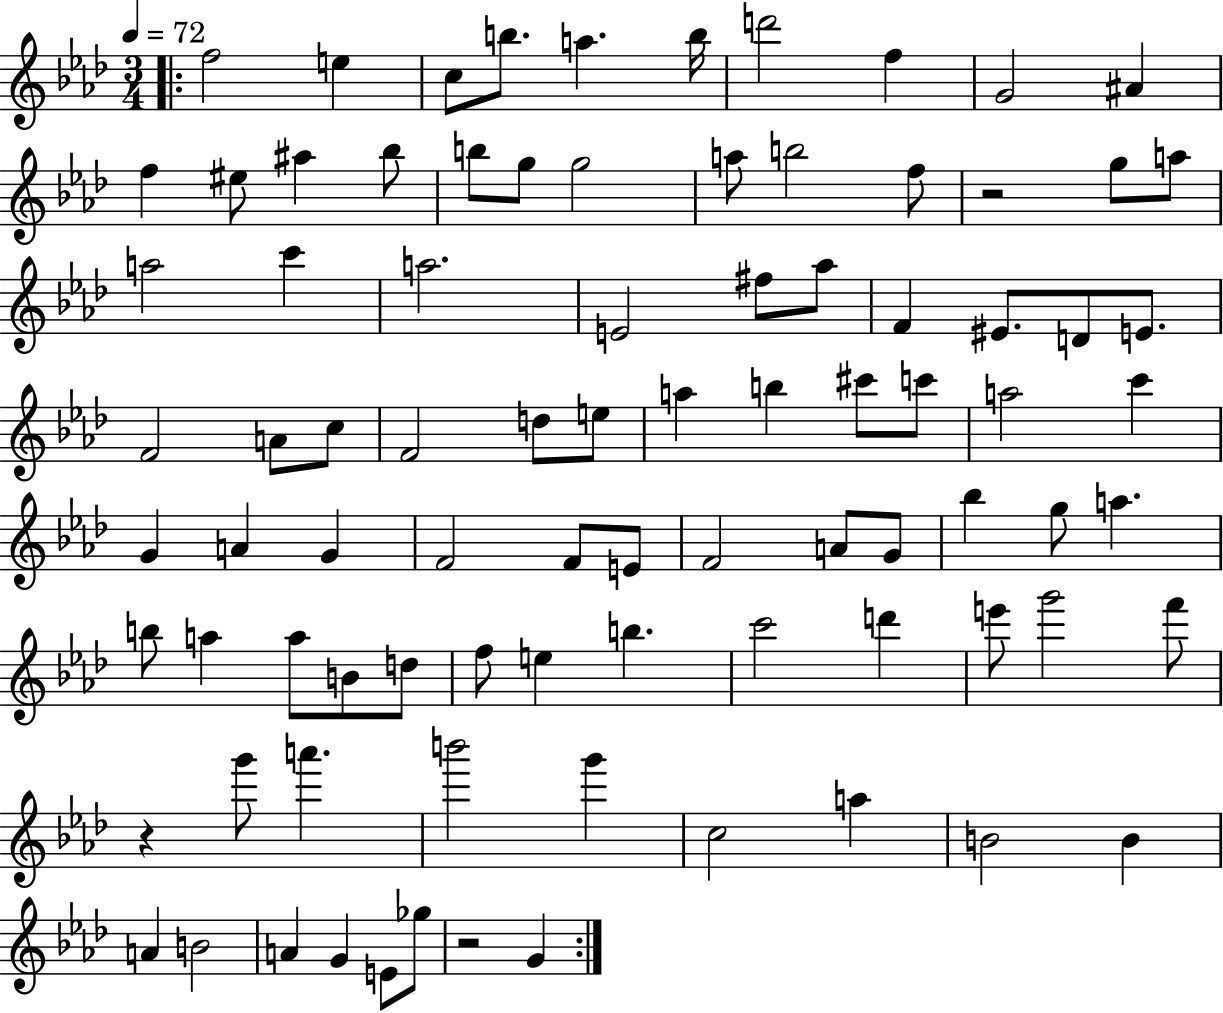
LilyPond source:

{
  \clef treble
  \numericTimeSignature
  \time 3/4
  \key aes \major
  \tempo 4 = 72
  \repeat volta 2 { \bar ".|:" f''2 e''4 | c''8 b''8. a''4. b''16 | d'''2 f''4 | g'2 ais'4 | \break f''4 eis''8 ais''4 bes''8 | b''8 g''8 g''2 | a''8 b''2 f''8 | r2 g''8 a''8 | \break a''2 c'''4 | a''2. | e'2 fis''8 aes''8 | f'4 eis'8. d'8 e'8. | \break f'2 a'8 c''8 | f'2 d''8 e''8 | a''4 b''4 cis'''8 c'''8 | a''2 c'''4 | \break g'4 a'4 g'4 | f'2 f'8 e'8 | f'2 a'8 g'8 | bes''4 g''8 a''4. | \break b''8 a''4 a''8 b'8 d''8 | f''8 e''4 b''4. | c'''2 d'''4 | e'''8 g'''2 f'''8 | \break r4 g'''8 a'''4. | b'''2 g'''4 | c''2 a''4 | b'2 b'4 | \break a'4 b'2 | a'4 g'4 e'8 ges''8 | r2 g'4 | }
}